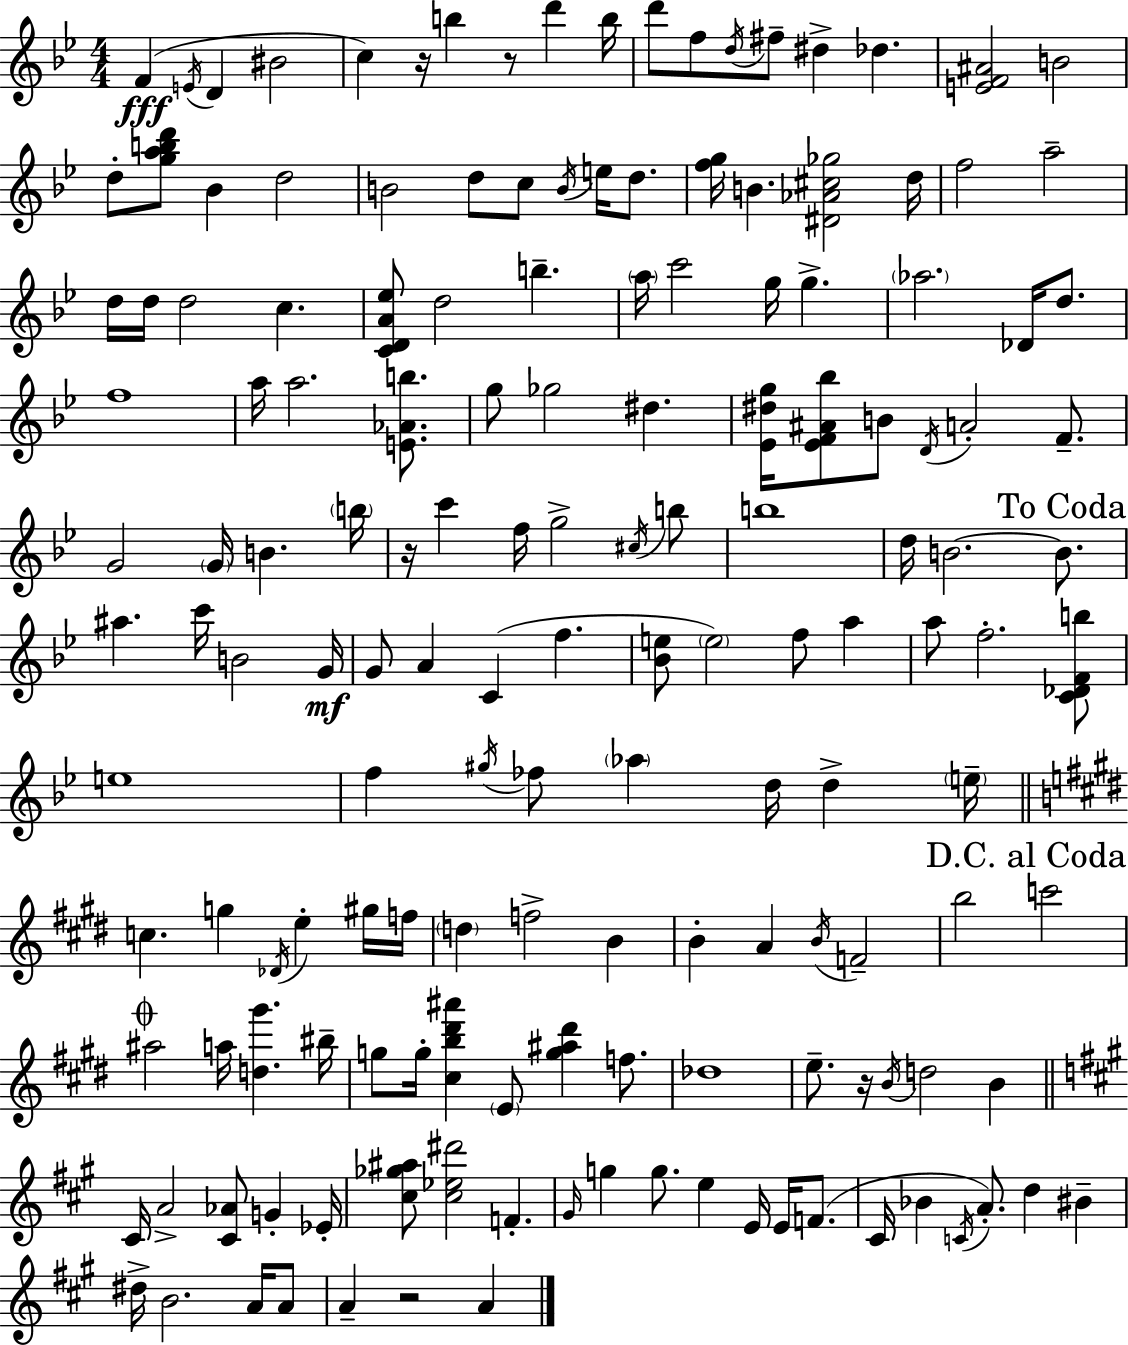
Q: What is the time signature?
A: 4/4